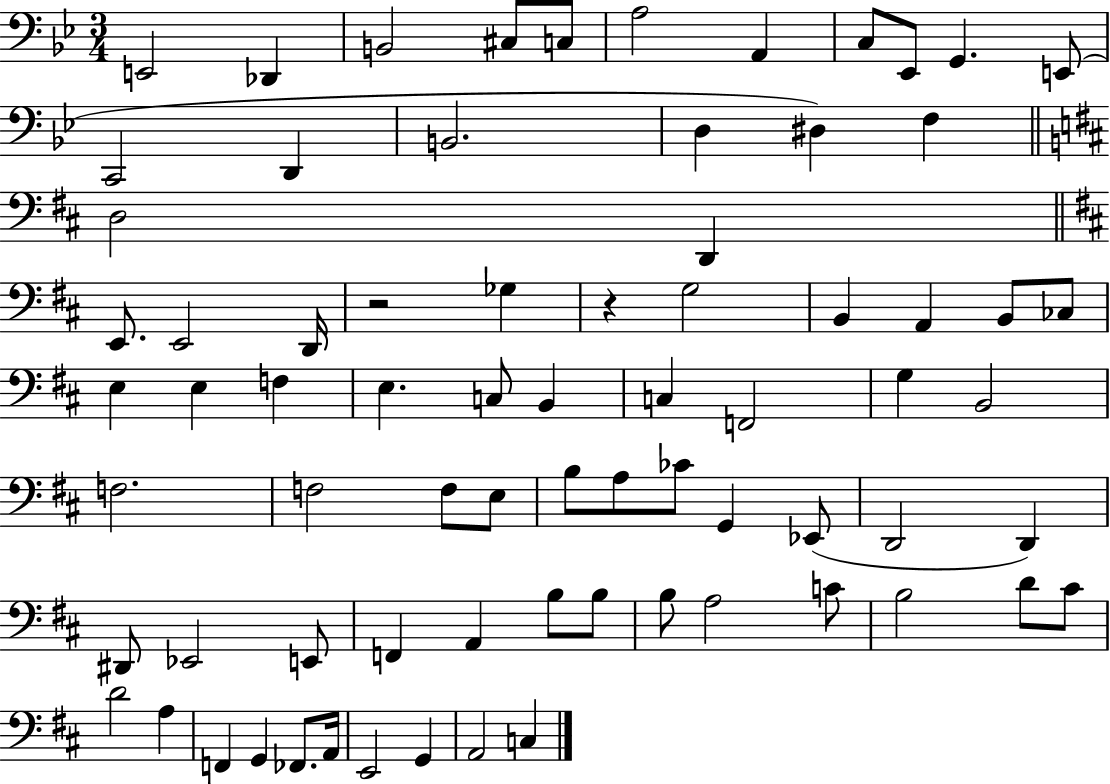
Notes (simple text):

E2/h Db2/q B2/h C#3/e C3/e A3/h A2/q C3/e Eb2/e G2/q. E2/e C2/h D2/q B2/h. D3/q D#3/q F3/q D3/h D2/q E2/e. E2/h D2/s R/h Gb3/q R/q G3/h B2/q A2/q B2/e Cb3/e E3/q E3/q F3/q E3/q. C3/e B2/q C3/q F2/h G3/q B2/h F3/h. F3/h F3/e E3/e B3/e A3/e Cb4/e G2/q Eb2/e D2/h D2/q D#2/e Eb2/h E2/e F2/q A2/q B3/e B3/e B3/e A3/h C4/e B3/h D4/e C#4/e D4/h A3/q F2/q G2/q Fb2/e. A2/s E2/h G2/q A2/h C3/q